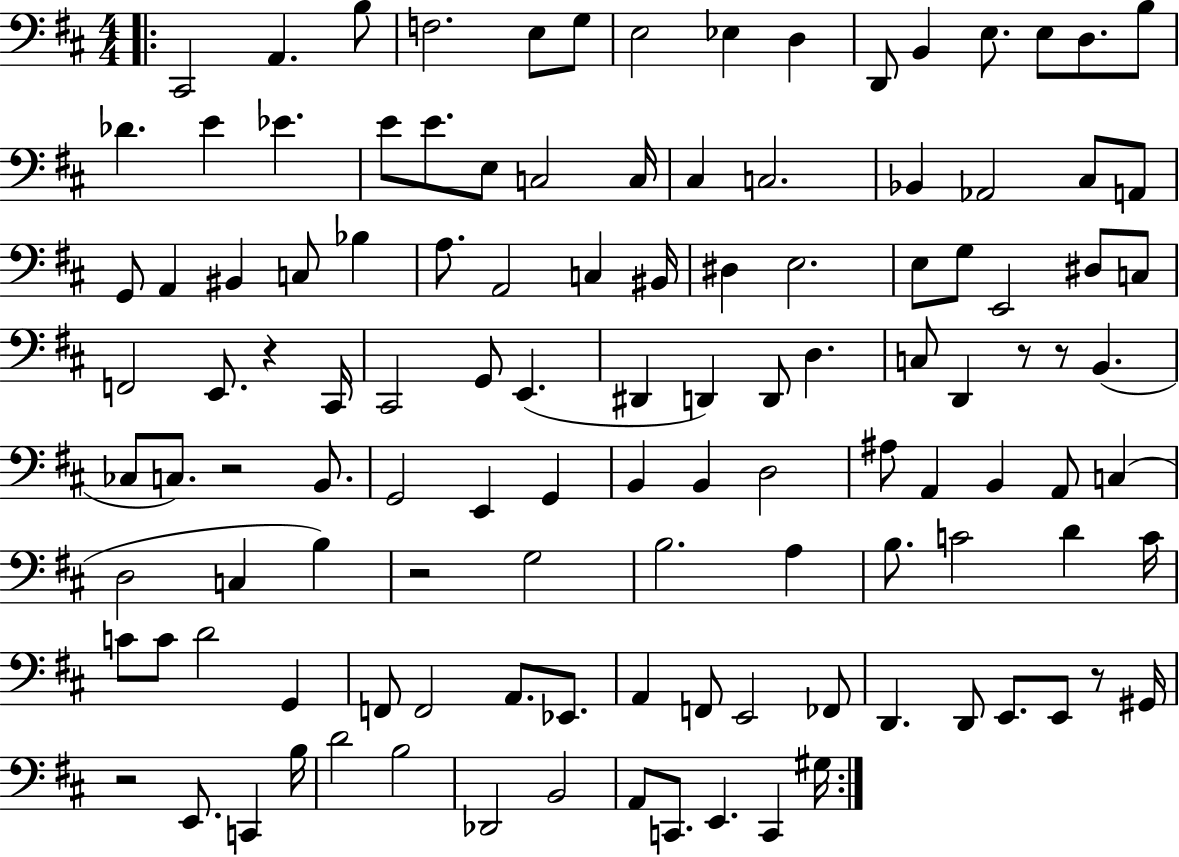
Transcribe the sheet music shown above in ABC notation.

X:1
T:
M:4/4
L:1/8
K:D clef=bass
|: C,,4 A,,3 B, | =F,6 E, G, | E,4 _E,2 D,2 | D,, B,,2 E,3/2 E, D,3/2 B, |
_D3 E2 _E3 | E E3/2 E, =C,4 =C,/2 | C,2 =C,6 | _B,,2 _A,,4 C, =A,, |
G,, A,,2 ^B,,2 =C, _B,2 | A,3/2 A,,4 =C,2 ^B,,/2 | ^D,2 E,6 | E, G, E,,4 ^D, =C, |
=F,,4 E,,3/2 z2 C,,/2 | C,,4 G,, (E,,3 | ^D,,2 =D,,2) =D,, =D,3 | =C, D,,2 z z (B,,3 |
_C, =C,3/2) z4 B,,3/2 | G,,4 E,,2 G,,2 | B,,2 B,,2 D,4 | ^A, =A,,2 B,,2 =A,, (=C,2 |
D,4 =C,2 B,2) | z4 G,4 | B,6 A,2 | B,3/2 =C4 D2 =C/2 |
=C =C D4 G,,2 | =F,, =F,,4 A,,3/2 _E,,3/2 | A,,2 =F,, E,,4 _F,, | D,,3 D,, E,,3/2 E,, z ^G,,/2 |
z4 E,,3/2 =C,,2 B,/2 | D4 B,4 | _D,,4 B,,4 | A,, =C,,3/2 E,,3 =C,,2 ^G,/2 :|